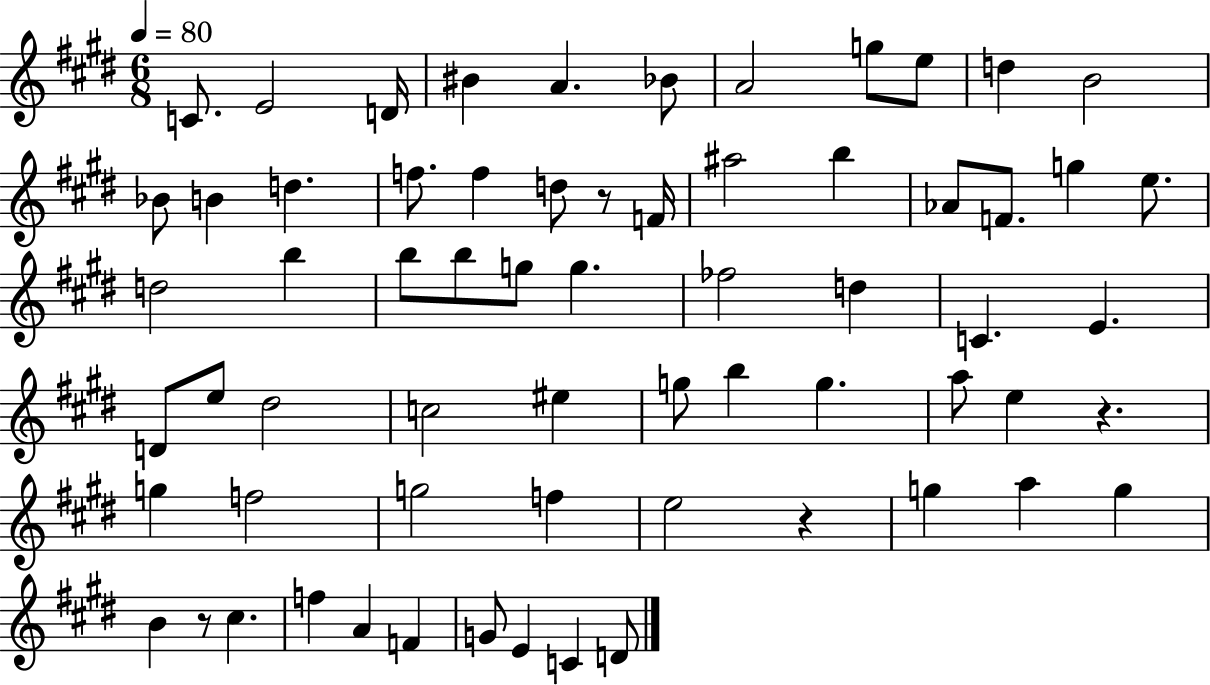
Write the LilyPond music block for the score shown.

{
  \clef treble
  \numericTimeSignature
  \time 6/8
  \key e \major
  \tempo 4 = 80
  c'8. e'2 d'16 | bis'4 a'4. bes'8 | a'2 g''8 e''8 | d''4 b'2 | \break bes'8 b'4 d''4. | f''8. f''4 d''8 r8 f'16 | ais''2 b''4 | aes'8 f'8. g''4 e''8. | \break d''2 b''4 | b''8 b''8 g''8 g''4. | fes''2 d''4 | c'4. e'4. | \break d'8 e''8 dis''2 | c''2 eis''4 | g''8 b''4 g''4. | a''8 e''4 r4. | \break g''4 f''2 | g''2 f''4 | e''2 r4 | g''4 a''4 g''4 | \break b'4 r8 cis''4. | f''4 a'4 f'4 | g'8 e'4 c'4 d'8 | \bar "|."
}